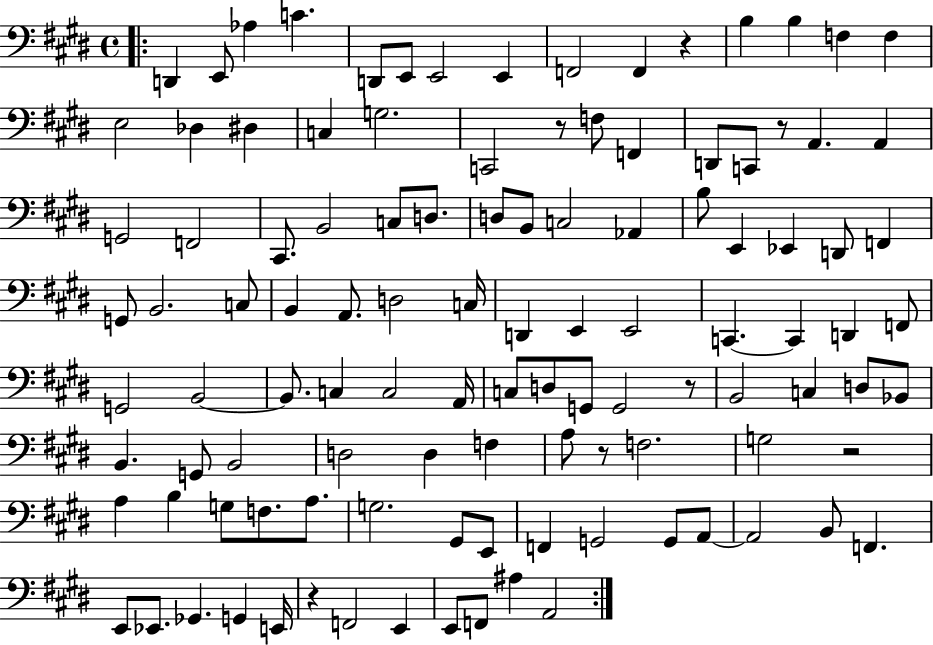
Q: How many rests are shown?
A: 7